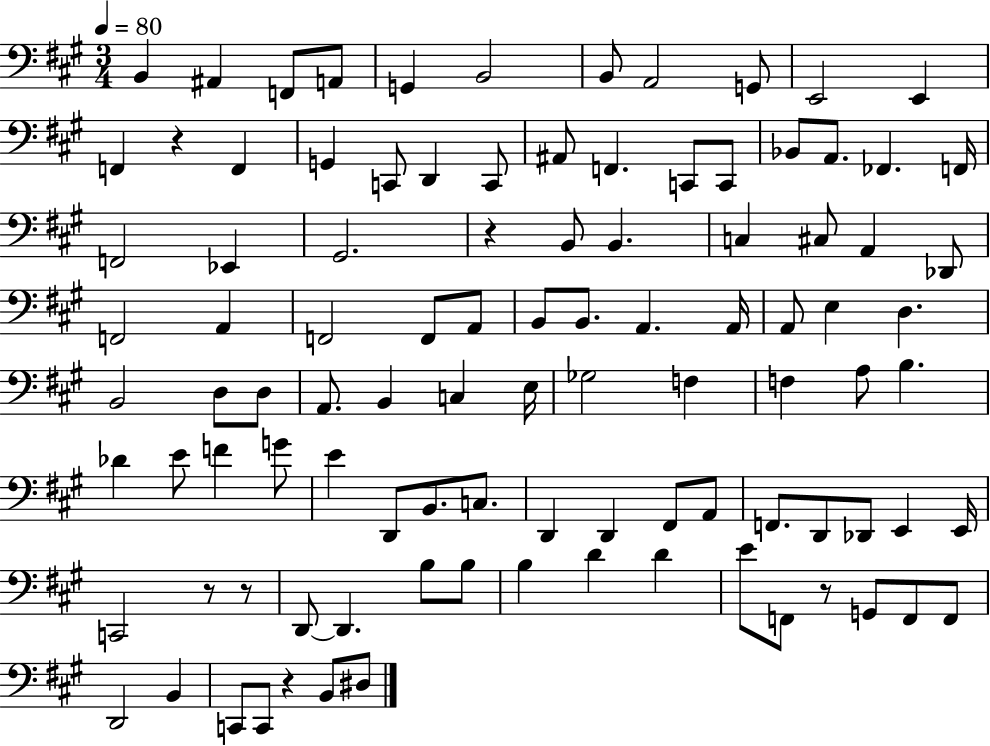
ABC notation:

X:1
T:
M:3/4
L:1/8
Q:1/4=80
K:A clef=bass
B,,2 ^A,,2 =F,, =A,, | =G,,2 B,,4 | B,, A,,4 =G,, | E,,4 E,,2 |
=F,,2 z2 =F,,2 | =G,,2 =C,, D,,2 =C,, | ^A,, =F,,3 =C,, =C,, | _B,, A,,3/2 _F,,3 =F,,/2 |
=F,,4 _E,,2 | G,,6 | z2 B,, B,,3 | =C,2 ^C, A,,2 _D,, |
=F,,4 A,,2 | =F,,4 =F,, A,, | B,, B,,3/2 A,,3 A,,/2 | A,, E,2 D,3 |
B,,4 D, D, | A,,3/2 B,,2 =C,2 E,/2 | _G,4 =F,2 | =F,2 A, B,3 |
_D2 E =F2 =G | E2 D,, B,,3/2 =C,3/2 | D,,2 D,,2 F,, A,, | =F,,3/2 D,, _D,, E,,2 E,,/2 |
=C,,4 z z | D,,- D,,3 B, B, | B,2 D2 D2 | E =F,, z =G,, =F,, =F,, |
D,,4 B,,2 | =C,, =C,, z2 B,, ^D, |]